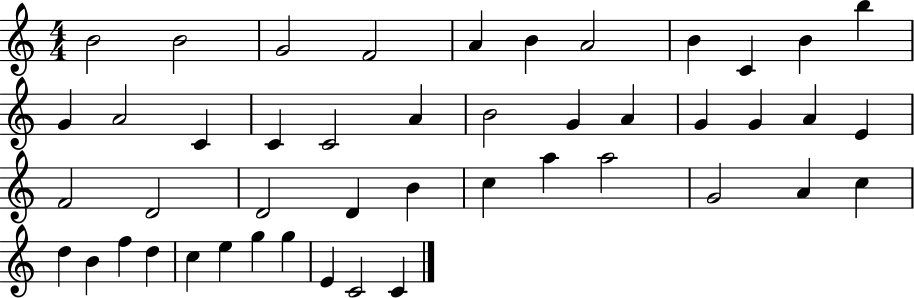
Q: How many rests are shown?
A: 0